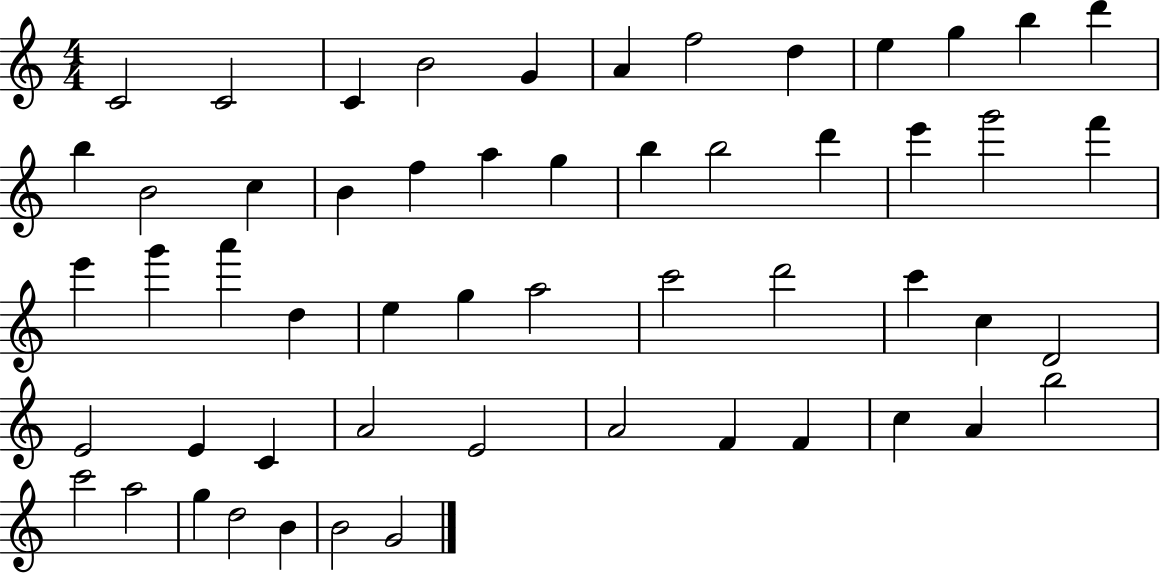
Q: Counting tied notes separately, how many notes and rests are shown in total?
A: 55